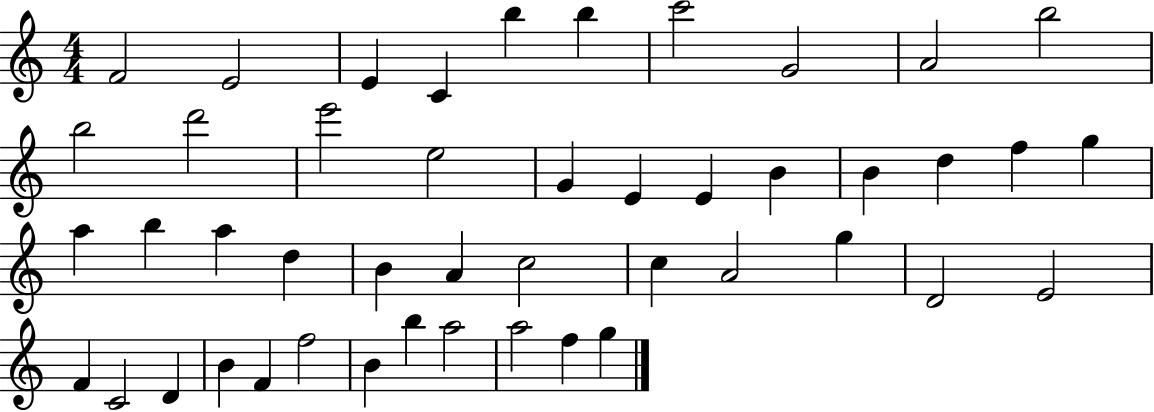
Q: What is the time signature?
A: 4/4